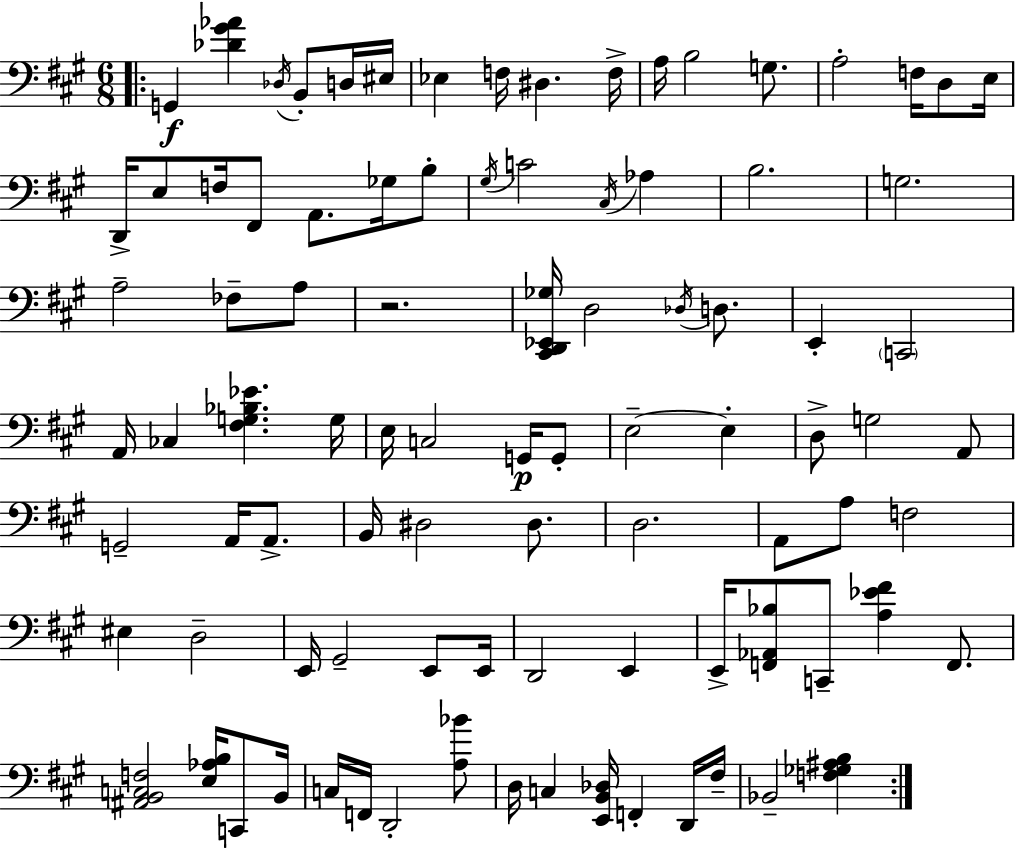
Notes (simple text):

G2/q [Db4,G#4,Ab4]/q {Db3/s} B2/e D3/s E#3/s Eb3/q F3/s D#3/q. F3/s A3/s B3/h G3/e. A3/h F3/s D3/e E3/s D2/s E3/e F3/s F#2/e A2/e. Gb3/s B3/e {G#3/s} C4/h {C#3/s} Ab3/q B3/h. G3/h. A3/h Fb3/e A3/e R/h. [C#2,D2,Eb2,Gb3]/s D3/h {Db3/s} D3/e. E2/q C2/h A2/s Cb3/q [F#3,G3,Bb3,Eb4]/q. G3/s E3/s C3/h G2/s G2/e E3/h E3/q D3/e G3/h A2/e G2/h A2/s A2/e. B2/s D#3/h D#3/e. D3/h. A2/e A3/e F3/h E#3/q D3/h E2/s G#2/h E2/e E2/s D2/h E2/q E2/s [F2,Ab2,Bb3]/e C2/e [A3,Eb4,F#4]/q F2/e. [A#2,B2,C3,F3]/h [E3,Ab3,B3]/s C2/e B2/s C3/s F2/s D2/h [A3,Bb4]/e D3/s C3/q [E2,B2,Db3]/s F2/q D2/s F#3/s Bb2/h [F3,Gb3,A#3,B3]/q